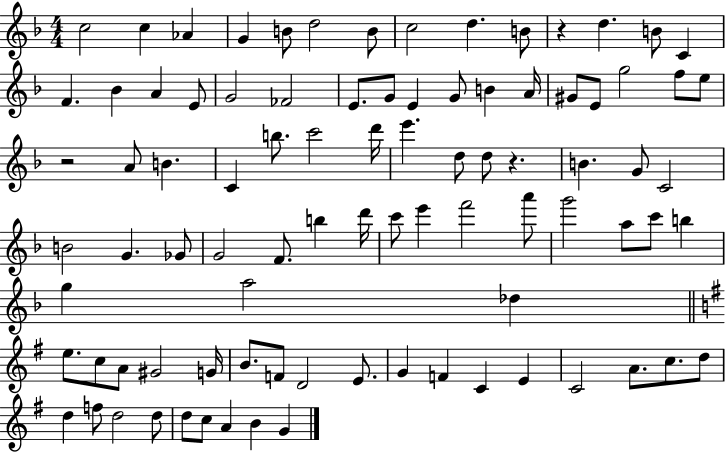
C5/h C5/q Ab4/q G4/q B4/e D5/h B4/e C5/h D5/q. B4/e R/q D5/q. B4/e C4/q F4/q. Bb4/q A4/q E4/e G4/h Fb4/h E4/e. G4/e E4/q G4/e B4/q A4/s G#4/e E4/e G5/h F5/e E5/e R/h A4/e B4/q. C4/q B5/e. C6/h D6/s E6/q. D5/e D5/e R/q. B4/q. G4/e C4/h B4/h G4/q. Gb4/e G4/h F4/e. B5/q D6/s C6/e E6/q F6/h A6/e G6/h A5/e C6/e B5/q G5/q A5/h Db5/q E5/e. C5/e A4/e G#4/h G4/s B4/e. F4/e D4/h E4/e. G4/q F4/q C4/q E4/q C4/h A4/e. C5/e. D5/e D5/q F5/e D5/h D5/e D5/e C5/e A4/q B4/q G4/q